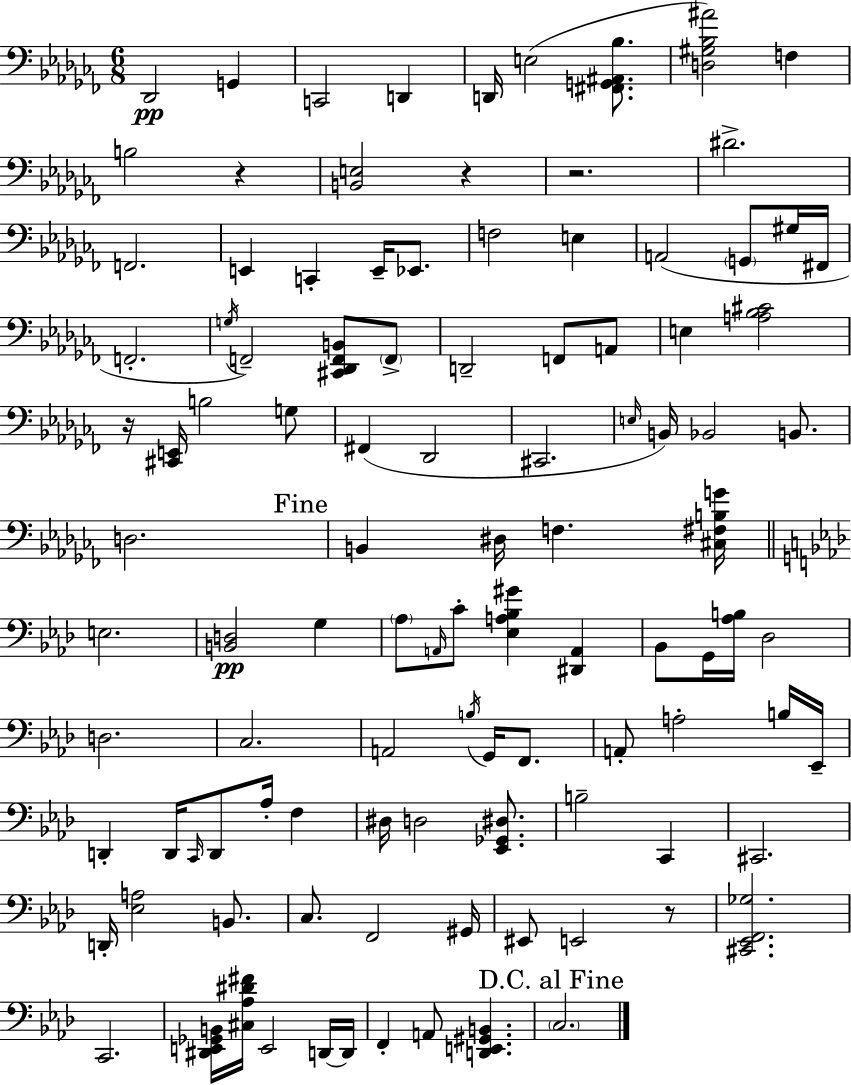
{
  \clef bass
  \numericTimeSignature
  \time 6/8
  \key aes \minor
  des,2\pp g,4 | c,2 d,4 | d,16 e2( <fis, g, ais, bes>8. | <d gis bes ais'>2) f4 | \break b2 r4 | <b, e>2 r4 | r2. | dis'2.-> | \break f,2. | e,4 c,4-. e,16-- ees,8. | f2 e4 | a,2( \parenthesize g,8 gis16 fis,16 | \break f,2.-. | \acciaccatura { g16 }) f,2-- <cis, des, f, b,>8 \parenthesize f,8-> | d,2-- f,8 a,8 | e4 <a bes cis'>2 | \break r16 <cis, e,>16 b2 g8 | fis,4( des,2 | cis,2. | \grace { e16 } b,16) bes,2 b,8. | \break d2. | \once \override Score.RehearsalMark.break-visibility = #begin-of-line-invisible \once \override Score.RehearsalMark.self-alignment-X = #RIGHT \mark "Fine" b,4 dis16 f4. <cis fis b g'>16 | \bar "||" \break \key f \minor e2. | <b, d>2\pp g4 | \parenthesize aes8 \grace { a,16 } c'8-. <ees a bes gis'>4 <dis, a,>4 | bes,8 g,16 <aes b>16 des2 | \break d2. | c2. | a,2 \acciaccatura { b16 } g,16 f,8. | a,8-. a2-. b16 ees,16-- | \break d,4-. d,16 \grace { c,16 } d,8 aes16-. f4 | dis16 d2 <ees, ges, dis>8. | b2-- c,4 | cis,2. | \break d,16-. <ees a>2 b,8. | c8. f,2 gis,16 | eis,8 e,2 r8 | <cis, ees, f, ges>2. | \break c,2. | <dis, e, ges, b,>16 <cis aes dis' fis'>16 e,2 d,16~ d,16 | f,4-. a,8 <d, e, gis, b,>4. | \parenthesize c2. | \break \once \override Score.RehearsalMark.break-visibility = #begin-of-line-invisible \once \override Score.RehearsalMark.self-alignment-X = #RIGHT \mark "D.C. al Fine" \bar "|."
}